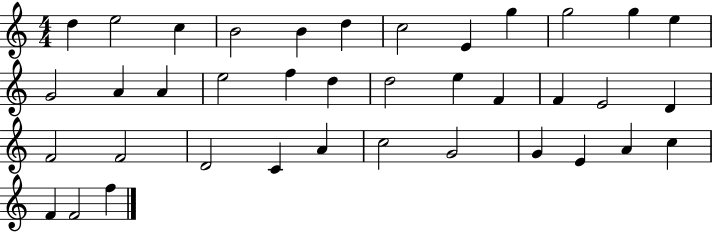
D5/q E5/h C5/q B4/h B4/q D5/q C5/h E4/q G5/q G5/h G5/q E5/q G4/h A4/q A4/q E5/h F5/q D5/q D5/h E5/q F4/q F4/q E4/h D4/q F4/h F4/h D4/h C4/q A4/q C5/h G4/h G4/q E4/q A4/q C5/q F4/q F4/h F5/q